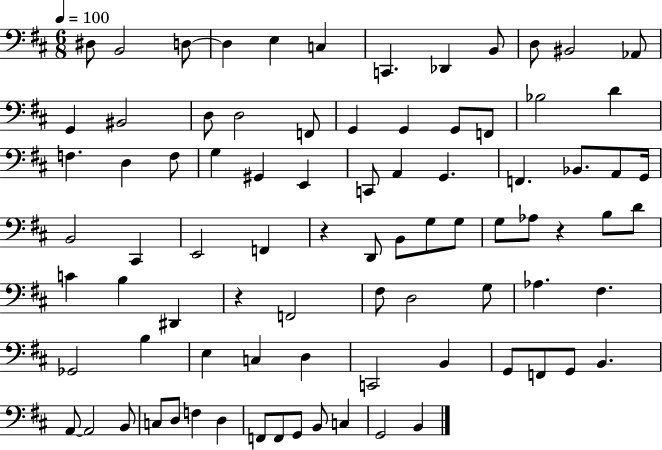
X:1
T:
M:6/8
L:1/8
Q:1/4=100
K:D clef=bass
^D, B,,4 =D,- | D,2 E,2 =C,2 | =C,,3 _D,,2 B,, | D, ^B,,4 _A,, |
G,,2 ^B,,4 | D, D,4 =F,, | G,,2 G,,2 G,, =F,, | _B,4 D2 |
=F,3 D,2 =F, | G,2 ^G,,2 E,,2 | =C,, A,,2 G,,3 | =F,,3 _B,,3/2 A,, G,,/2 |
B,,4 C,,2 | E,,4 =F,,2 | z2 D,, B,, G, G, | G, _A, z2 B, D |
=C2 B,2 ^D,,2 | z2 =F,,4 | F, D,4 G, | _A,3 F,3 |
_G,,4 B,2 | E,2 =C,2 D,2 | =C,,4 B,,2 | G,, =F,, G,, B,,3 |
A,,- A,,4 B,, | =C, D, =F,2 D,2 | =F,, =F,, G,, B,, =C,2 | G,,4 B,,2 |]